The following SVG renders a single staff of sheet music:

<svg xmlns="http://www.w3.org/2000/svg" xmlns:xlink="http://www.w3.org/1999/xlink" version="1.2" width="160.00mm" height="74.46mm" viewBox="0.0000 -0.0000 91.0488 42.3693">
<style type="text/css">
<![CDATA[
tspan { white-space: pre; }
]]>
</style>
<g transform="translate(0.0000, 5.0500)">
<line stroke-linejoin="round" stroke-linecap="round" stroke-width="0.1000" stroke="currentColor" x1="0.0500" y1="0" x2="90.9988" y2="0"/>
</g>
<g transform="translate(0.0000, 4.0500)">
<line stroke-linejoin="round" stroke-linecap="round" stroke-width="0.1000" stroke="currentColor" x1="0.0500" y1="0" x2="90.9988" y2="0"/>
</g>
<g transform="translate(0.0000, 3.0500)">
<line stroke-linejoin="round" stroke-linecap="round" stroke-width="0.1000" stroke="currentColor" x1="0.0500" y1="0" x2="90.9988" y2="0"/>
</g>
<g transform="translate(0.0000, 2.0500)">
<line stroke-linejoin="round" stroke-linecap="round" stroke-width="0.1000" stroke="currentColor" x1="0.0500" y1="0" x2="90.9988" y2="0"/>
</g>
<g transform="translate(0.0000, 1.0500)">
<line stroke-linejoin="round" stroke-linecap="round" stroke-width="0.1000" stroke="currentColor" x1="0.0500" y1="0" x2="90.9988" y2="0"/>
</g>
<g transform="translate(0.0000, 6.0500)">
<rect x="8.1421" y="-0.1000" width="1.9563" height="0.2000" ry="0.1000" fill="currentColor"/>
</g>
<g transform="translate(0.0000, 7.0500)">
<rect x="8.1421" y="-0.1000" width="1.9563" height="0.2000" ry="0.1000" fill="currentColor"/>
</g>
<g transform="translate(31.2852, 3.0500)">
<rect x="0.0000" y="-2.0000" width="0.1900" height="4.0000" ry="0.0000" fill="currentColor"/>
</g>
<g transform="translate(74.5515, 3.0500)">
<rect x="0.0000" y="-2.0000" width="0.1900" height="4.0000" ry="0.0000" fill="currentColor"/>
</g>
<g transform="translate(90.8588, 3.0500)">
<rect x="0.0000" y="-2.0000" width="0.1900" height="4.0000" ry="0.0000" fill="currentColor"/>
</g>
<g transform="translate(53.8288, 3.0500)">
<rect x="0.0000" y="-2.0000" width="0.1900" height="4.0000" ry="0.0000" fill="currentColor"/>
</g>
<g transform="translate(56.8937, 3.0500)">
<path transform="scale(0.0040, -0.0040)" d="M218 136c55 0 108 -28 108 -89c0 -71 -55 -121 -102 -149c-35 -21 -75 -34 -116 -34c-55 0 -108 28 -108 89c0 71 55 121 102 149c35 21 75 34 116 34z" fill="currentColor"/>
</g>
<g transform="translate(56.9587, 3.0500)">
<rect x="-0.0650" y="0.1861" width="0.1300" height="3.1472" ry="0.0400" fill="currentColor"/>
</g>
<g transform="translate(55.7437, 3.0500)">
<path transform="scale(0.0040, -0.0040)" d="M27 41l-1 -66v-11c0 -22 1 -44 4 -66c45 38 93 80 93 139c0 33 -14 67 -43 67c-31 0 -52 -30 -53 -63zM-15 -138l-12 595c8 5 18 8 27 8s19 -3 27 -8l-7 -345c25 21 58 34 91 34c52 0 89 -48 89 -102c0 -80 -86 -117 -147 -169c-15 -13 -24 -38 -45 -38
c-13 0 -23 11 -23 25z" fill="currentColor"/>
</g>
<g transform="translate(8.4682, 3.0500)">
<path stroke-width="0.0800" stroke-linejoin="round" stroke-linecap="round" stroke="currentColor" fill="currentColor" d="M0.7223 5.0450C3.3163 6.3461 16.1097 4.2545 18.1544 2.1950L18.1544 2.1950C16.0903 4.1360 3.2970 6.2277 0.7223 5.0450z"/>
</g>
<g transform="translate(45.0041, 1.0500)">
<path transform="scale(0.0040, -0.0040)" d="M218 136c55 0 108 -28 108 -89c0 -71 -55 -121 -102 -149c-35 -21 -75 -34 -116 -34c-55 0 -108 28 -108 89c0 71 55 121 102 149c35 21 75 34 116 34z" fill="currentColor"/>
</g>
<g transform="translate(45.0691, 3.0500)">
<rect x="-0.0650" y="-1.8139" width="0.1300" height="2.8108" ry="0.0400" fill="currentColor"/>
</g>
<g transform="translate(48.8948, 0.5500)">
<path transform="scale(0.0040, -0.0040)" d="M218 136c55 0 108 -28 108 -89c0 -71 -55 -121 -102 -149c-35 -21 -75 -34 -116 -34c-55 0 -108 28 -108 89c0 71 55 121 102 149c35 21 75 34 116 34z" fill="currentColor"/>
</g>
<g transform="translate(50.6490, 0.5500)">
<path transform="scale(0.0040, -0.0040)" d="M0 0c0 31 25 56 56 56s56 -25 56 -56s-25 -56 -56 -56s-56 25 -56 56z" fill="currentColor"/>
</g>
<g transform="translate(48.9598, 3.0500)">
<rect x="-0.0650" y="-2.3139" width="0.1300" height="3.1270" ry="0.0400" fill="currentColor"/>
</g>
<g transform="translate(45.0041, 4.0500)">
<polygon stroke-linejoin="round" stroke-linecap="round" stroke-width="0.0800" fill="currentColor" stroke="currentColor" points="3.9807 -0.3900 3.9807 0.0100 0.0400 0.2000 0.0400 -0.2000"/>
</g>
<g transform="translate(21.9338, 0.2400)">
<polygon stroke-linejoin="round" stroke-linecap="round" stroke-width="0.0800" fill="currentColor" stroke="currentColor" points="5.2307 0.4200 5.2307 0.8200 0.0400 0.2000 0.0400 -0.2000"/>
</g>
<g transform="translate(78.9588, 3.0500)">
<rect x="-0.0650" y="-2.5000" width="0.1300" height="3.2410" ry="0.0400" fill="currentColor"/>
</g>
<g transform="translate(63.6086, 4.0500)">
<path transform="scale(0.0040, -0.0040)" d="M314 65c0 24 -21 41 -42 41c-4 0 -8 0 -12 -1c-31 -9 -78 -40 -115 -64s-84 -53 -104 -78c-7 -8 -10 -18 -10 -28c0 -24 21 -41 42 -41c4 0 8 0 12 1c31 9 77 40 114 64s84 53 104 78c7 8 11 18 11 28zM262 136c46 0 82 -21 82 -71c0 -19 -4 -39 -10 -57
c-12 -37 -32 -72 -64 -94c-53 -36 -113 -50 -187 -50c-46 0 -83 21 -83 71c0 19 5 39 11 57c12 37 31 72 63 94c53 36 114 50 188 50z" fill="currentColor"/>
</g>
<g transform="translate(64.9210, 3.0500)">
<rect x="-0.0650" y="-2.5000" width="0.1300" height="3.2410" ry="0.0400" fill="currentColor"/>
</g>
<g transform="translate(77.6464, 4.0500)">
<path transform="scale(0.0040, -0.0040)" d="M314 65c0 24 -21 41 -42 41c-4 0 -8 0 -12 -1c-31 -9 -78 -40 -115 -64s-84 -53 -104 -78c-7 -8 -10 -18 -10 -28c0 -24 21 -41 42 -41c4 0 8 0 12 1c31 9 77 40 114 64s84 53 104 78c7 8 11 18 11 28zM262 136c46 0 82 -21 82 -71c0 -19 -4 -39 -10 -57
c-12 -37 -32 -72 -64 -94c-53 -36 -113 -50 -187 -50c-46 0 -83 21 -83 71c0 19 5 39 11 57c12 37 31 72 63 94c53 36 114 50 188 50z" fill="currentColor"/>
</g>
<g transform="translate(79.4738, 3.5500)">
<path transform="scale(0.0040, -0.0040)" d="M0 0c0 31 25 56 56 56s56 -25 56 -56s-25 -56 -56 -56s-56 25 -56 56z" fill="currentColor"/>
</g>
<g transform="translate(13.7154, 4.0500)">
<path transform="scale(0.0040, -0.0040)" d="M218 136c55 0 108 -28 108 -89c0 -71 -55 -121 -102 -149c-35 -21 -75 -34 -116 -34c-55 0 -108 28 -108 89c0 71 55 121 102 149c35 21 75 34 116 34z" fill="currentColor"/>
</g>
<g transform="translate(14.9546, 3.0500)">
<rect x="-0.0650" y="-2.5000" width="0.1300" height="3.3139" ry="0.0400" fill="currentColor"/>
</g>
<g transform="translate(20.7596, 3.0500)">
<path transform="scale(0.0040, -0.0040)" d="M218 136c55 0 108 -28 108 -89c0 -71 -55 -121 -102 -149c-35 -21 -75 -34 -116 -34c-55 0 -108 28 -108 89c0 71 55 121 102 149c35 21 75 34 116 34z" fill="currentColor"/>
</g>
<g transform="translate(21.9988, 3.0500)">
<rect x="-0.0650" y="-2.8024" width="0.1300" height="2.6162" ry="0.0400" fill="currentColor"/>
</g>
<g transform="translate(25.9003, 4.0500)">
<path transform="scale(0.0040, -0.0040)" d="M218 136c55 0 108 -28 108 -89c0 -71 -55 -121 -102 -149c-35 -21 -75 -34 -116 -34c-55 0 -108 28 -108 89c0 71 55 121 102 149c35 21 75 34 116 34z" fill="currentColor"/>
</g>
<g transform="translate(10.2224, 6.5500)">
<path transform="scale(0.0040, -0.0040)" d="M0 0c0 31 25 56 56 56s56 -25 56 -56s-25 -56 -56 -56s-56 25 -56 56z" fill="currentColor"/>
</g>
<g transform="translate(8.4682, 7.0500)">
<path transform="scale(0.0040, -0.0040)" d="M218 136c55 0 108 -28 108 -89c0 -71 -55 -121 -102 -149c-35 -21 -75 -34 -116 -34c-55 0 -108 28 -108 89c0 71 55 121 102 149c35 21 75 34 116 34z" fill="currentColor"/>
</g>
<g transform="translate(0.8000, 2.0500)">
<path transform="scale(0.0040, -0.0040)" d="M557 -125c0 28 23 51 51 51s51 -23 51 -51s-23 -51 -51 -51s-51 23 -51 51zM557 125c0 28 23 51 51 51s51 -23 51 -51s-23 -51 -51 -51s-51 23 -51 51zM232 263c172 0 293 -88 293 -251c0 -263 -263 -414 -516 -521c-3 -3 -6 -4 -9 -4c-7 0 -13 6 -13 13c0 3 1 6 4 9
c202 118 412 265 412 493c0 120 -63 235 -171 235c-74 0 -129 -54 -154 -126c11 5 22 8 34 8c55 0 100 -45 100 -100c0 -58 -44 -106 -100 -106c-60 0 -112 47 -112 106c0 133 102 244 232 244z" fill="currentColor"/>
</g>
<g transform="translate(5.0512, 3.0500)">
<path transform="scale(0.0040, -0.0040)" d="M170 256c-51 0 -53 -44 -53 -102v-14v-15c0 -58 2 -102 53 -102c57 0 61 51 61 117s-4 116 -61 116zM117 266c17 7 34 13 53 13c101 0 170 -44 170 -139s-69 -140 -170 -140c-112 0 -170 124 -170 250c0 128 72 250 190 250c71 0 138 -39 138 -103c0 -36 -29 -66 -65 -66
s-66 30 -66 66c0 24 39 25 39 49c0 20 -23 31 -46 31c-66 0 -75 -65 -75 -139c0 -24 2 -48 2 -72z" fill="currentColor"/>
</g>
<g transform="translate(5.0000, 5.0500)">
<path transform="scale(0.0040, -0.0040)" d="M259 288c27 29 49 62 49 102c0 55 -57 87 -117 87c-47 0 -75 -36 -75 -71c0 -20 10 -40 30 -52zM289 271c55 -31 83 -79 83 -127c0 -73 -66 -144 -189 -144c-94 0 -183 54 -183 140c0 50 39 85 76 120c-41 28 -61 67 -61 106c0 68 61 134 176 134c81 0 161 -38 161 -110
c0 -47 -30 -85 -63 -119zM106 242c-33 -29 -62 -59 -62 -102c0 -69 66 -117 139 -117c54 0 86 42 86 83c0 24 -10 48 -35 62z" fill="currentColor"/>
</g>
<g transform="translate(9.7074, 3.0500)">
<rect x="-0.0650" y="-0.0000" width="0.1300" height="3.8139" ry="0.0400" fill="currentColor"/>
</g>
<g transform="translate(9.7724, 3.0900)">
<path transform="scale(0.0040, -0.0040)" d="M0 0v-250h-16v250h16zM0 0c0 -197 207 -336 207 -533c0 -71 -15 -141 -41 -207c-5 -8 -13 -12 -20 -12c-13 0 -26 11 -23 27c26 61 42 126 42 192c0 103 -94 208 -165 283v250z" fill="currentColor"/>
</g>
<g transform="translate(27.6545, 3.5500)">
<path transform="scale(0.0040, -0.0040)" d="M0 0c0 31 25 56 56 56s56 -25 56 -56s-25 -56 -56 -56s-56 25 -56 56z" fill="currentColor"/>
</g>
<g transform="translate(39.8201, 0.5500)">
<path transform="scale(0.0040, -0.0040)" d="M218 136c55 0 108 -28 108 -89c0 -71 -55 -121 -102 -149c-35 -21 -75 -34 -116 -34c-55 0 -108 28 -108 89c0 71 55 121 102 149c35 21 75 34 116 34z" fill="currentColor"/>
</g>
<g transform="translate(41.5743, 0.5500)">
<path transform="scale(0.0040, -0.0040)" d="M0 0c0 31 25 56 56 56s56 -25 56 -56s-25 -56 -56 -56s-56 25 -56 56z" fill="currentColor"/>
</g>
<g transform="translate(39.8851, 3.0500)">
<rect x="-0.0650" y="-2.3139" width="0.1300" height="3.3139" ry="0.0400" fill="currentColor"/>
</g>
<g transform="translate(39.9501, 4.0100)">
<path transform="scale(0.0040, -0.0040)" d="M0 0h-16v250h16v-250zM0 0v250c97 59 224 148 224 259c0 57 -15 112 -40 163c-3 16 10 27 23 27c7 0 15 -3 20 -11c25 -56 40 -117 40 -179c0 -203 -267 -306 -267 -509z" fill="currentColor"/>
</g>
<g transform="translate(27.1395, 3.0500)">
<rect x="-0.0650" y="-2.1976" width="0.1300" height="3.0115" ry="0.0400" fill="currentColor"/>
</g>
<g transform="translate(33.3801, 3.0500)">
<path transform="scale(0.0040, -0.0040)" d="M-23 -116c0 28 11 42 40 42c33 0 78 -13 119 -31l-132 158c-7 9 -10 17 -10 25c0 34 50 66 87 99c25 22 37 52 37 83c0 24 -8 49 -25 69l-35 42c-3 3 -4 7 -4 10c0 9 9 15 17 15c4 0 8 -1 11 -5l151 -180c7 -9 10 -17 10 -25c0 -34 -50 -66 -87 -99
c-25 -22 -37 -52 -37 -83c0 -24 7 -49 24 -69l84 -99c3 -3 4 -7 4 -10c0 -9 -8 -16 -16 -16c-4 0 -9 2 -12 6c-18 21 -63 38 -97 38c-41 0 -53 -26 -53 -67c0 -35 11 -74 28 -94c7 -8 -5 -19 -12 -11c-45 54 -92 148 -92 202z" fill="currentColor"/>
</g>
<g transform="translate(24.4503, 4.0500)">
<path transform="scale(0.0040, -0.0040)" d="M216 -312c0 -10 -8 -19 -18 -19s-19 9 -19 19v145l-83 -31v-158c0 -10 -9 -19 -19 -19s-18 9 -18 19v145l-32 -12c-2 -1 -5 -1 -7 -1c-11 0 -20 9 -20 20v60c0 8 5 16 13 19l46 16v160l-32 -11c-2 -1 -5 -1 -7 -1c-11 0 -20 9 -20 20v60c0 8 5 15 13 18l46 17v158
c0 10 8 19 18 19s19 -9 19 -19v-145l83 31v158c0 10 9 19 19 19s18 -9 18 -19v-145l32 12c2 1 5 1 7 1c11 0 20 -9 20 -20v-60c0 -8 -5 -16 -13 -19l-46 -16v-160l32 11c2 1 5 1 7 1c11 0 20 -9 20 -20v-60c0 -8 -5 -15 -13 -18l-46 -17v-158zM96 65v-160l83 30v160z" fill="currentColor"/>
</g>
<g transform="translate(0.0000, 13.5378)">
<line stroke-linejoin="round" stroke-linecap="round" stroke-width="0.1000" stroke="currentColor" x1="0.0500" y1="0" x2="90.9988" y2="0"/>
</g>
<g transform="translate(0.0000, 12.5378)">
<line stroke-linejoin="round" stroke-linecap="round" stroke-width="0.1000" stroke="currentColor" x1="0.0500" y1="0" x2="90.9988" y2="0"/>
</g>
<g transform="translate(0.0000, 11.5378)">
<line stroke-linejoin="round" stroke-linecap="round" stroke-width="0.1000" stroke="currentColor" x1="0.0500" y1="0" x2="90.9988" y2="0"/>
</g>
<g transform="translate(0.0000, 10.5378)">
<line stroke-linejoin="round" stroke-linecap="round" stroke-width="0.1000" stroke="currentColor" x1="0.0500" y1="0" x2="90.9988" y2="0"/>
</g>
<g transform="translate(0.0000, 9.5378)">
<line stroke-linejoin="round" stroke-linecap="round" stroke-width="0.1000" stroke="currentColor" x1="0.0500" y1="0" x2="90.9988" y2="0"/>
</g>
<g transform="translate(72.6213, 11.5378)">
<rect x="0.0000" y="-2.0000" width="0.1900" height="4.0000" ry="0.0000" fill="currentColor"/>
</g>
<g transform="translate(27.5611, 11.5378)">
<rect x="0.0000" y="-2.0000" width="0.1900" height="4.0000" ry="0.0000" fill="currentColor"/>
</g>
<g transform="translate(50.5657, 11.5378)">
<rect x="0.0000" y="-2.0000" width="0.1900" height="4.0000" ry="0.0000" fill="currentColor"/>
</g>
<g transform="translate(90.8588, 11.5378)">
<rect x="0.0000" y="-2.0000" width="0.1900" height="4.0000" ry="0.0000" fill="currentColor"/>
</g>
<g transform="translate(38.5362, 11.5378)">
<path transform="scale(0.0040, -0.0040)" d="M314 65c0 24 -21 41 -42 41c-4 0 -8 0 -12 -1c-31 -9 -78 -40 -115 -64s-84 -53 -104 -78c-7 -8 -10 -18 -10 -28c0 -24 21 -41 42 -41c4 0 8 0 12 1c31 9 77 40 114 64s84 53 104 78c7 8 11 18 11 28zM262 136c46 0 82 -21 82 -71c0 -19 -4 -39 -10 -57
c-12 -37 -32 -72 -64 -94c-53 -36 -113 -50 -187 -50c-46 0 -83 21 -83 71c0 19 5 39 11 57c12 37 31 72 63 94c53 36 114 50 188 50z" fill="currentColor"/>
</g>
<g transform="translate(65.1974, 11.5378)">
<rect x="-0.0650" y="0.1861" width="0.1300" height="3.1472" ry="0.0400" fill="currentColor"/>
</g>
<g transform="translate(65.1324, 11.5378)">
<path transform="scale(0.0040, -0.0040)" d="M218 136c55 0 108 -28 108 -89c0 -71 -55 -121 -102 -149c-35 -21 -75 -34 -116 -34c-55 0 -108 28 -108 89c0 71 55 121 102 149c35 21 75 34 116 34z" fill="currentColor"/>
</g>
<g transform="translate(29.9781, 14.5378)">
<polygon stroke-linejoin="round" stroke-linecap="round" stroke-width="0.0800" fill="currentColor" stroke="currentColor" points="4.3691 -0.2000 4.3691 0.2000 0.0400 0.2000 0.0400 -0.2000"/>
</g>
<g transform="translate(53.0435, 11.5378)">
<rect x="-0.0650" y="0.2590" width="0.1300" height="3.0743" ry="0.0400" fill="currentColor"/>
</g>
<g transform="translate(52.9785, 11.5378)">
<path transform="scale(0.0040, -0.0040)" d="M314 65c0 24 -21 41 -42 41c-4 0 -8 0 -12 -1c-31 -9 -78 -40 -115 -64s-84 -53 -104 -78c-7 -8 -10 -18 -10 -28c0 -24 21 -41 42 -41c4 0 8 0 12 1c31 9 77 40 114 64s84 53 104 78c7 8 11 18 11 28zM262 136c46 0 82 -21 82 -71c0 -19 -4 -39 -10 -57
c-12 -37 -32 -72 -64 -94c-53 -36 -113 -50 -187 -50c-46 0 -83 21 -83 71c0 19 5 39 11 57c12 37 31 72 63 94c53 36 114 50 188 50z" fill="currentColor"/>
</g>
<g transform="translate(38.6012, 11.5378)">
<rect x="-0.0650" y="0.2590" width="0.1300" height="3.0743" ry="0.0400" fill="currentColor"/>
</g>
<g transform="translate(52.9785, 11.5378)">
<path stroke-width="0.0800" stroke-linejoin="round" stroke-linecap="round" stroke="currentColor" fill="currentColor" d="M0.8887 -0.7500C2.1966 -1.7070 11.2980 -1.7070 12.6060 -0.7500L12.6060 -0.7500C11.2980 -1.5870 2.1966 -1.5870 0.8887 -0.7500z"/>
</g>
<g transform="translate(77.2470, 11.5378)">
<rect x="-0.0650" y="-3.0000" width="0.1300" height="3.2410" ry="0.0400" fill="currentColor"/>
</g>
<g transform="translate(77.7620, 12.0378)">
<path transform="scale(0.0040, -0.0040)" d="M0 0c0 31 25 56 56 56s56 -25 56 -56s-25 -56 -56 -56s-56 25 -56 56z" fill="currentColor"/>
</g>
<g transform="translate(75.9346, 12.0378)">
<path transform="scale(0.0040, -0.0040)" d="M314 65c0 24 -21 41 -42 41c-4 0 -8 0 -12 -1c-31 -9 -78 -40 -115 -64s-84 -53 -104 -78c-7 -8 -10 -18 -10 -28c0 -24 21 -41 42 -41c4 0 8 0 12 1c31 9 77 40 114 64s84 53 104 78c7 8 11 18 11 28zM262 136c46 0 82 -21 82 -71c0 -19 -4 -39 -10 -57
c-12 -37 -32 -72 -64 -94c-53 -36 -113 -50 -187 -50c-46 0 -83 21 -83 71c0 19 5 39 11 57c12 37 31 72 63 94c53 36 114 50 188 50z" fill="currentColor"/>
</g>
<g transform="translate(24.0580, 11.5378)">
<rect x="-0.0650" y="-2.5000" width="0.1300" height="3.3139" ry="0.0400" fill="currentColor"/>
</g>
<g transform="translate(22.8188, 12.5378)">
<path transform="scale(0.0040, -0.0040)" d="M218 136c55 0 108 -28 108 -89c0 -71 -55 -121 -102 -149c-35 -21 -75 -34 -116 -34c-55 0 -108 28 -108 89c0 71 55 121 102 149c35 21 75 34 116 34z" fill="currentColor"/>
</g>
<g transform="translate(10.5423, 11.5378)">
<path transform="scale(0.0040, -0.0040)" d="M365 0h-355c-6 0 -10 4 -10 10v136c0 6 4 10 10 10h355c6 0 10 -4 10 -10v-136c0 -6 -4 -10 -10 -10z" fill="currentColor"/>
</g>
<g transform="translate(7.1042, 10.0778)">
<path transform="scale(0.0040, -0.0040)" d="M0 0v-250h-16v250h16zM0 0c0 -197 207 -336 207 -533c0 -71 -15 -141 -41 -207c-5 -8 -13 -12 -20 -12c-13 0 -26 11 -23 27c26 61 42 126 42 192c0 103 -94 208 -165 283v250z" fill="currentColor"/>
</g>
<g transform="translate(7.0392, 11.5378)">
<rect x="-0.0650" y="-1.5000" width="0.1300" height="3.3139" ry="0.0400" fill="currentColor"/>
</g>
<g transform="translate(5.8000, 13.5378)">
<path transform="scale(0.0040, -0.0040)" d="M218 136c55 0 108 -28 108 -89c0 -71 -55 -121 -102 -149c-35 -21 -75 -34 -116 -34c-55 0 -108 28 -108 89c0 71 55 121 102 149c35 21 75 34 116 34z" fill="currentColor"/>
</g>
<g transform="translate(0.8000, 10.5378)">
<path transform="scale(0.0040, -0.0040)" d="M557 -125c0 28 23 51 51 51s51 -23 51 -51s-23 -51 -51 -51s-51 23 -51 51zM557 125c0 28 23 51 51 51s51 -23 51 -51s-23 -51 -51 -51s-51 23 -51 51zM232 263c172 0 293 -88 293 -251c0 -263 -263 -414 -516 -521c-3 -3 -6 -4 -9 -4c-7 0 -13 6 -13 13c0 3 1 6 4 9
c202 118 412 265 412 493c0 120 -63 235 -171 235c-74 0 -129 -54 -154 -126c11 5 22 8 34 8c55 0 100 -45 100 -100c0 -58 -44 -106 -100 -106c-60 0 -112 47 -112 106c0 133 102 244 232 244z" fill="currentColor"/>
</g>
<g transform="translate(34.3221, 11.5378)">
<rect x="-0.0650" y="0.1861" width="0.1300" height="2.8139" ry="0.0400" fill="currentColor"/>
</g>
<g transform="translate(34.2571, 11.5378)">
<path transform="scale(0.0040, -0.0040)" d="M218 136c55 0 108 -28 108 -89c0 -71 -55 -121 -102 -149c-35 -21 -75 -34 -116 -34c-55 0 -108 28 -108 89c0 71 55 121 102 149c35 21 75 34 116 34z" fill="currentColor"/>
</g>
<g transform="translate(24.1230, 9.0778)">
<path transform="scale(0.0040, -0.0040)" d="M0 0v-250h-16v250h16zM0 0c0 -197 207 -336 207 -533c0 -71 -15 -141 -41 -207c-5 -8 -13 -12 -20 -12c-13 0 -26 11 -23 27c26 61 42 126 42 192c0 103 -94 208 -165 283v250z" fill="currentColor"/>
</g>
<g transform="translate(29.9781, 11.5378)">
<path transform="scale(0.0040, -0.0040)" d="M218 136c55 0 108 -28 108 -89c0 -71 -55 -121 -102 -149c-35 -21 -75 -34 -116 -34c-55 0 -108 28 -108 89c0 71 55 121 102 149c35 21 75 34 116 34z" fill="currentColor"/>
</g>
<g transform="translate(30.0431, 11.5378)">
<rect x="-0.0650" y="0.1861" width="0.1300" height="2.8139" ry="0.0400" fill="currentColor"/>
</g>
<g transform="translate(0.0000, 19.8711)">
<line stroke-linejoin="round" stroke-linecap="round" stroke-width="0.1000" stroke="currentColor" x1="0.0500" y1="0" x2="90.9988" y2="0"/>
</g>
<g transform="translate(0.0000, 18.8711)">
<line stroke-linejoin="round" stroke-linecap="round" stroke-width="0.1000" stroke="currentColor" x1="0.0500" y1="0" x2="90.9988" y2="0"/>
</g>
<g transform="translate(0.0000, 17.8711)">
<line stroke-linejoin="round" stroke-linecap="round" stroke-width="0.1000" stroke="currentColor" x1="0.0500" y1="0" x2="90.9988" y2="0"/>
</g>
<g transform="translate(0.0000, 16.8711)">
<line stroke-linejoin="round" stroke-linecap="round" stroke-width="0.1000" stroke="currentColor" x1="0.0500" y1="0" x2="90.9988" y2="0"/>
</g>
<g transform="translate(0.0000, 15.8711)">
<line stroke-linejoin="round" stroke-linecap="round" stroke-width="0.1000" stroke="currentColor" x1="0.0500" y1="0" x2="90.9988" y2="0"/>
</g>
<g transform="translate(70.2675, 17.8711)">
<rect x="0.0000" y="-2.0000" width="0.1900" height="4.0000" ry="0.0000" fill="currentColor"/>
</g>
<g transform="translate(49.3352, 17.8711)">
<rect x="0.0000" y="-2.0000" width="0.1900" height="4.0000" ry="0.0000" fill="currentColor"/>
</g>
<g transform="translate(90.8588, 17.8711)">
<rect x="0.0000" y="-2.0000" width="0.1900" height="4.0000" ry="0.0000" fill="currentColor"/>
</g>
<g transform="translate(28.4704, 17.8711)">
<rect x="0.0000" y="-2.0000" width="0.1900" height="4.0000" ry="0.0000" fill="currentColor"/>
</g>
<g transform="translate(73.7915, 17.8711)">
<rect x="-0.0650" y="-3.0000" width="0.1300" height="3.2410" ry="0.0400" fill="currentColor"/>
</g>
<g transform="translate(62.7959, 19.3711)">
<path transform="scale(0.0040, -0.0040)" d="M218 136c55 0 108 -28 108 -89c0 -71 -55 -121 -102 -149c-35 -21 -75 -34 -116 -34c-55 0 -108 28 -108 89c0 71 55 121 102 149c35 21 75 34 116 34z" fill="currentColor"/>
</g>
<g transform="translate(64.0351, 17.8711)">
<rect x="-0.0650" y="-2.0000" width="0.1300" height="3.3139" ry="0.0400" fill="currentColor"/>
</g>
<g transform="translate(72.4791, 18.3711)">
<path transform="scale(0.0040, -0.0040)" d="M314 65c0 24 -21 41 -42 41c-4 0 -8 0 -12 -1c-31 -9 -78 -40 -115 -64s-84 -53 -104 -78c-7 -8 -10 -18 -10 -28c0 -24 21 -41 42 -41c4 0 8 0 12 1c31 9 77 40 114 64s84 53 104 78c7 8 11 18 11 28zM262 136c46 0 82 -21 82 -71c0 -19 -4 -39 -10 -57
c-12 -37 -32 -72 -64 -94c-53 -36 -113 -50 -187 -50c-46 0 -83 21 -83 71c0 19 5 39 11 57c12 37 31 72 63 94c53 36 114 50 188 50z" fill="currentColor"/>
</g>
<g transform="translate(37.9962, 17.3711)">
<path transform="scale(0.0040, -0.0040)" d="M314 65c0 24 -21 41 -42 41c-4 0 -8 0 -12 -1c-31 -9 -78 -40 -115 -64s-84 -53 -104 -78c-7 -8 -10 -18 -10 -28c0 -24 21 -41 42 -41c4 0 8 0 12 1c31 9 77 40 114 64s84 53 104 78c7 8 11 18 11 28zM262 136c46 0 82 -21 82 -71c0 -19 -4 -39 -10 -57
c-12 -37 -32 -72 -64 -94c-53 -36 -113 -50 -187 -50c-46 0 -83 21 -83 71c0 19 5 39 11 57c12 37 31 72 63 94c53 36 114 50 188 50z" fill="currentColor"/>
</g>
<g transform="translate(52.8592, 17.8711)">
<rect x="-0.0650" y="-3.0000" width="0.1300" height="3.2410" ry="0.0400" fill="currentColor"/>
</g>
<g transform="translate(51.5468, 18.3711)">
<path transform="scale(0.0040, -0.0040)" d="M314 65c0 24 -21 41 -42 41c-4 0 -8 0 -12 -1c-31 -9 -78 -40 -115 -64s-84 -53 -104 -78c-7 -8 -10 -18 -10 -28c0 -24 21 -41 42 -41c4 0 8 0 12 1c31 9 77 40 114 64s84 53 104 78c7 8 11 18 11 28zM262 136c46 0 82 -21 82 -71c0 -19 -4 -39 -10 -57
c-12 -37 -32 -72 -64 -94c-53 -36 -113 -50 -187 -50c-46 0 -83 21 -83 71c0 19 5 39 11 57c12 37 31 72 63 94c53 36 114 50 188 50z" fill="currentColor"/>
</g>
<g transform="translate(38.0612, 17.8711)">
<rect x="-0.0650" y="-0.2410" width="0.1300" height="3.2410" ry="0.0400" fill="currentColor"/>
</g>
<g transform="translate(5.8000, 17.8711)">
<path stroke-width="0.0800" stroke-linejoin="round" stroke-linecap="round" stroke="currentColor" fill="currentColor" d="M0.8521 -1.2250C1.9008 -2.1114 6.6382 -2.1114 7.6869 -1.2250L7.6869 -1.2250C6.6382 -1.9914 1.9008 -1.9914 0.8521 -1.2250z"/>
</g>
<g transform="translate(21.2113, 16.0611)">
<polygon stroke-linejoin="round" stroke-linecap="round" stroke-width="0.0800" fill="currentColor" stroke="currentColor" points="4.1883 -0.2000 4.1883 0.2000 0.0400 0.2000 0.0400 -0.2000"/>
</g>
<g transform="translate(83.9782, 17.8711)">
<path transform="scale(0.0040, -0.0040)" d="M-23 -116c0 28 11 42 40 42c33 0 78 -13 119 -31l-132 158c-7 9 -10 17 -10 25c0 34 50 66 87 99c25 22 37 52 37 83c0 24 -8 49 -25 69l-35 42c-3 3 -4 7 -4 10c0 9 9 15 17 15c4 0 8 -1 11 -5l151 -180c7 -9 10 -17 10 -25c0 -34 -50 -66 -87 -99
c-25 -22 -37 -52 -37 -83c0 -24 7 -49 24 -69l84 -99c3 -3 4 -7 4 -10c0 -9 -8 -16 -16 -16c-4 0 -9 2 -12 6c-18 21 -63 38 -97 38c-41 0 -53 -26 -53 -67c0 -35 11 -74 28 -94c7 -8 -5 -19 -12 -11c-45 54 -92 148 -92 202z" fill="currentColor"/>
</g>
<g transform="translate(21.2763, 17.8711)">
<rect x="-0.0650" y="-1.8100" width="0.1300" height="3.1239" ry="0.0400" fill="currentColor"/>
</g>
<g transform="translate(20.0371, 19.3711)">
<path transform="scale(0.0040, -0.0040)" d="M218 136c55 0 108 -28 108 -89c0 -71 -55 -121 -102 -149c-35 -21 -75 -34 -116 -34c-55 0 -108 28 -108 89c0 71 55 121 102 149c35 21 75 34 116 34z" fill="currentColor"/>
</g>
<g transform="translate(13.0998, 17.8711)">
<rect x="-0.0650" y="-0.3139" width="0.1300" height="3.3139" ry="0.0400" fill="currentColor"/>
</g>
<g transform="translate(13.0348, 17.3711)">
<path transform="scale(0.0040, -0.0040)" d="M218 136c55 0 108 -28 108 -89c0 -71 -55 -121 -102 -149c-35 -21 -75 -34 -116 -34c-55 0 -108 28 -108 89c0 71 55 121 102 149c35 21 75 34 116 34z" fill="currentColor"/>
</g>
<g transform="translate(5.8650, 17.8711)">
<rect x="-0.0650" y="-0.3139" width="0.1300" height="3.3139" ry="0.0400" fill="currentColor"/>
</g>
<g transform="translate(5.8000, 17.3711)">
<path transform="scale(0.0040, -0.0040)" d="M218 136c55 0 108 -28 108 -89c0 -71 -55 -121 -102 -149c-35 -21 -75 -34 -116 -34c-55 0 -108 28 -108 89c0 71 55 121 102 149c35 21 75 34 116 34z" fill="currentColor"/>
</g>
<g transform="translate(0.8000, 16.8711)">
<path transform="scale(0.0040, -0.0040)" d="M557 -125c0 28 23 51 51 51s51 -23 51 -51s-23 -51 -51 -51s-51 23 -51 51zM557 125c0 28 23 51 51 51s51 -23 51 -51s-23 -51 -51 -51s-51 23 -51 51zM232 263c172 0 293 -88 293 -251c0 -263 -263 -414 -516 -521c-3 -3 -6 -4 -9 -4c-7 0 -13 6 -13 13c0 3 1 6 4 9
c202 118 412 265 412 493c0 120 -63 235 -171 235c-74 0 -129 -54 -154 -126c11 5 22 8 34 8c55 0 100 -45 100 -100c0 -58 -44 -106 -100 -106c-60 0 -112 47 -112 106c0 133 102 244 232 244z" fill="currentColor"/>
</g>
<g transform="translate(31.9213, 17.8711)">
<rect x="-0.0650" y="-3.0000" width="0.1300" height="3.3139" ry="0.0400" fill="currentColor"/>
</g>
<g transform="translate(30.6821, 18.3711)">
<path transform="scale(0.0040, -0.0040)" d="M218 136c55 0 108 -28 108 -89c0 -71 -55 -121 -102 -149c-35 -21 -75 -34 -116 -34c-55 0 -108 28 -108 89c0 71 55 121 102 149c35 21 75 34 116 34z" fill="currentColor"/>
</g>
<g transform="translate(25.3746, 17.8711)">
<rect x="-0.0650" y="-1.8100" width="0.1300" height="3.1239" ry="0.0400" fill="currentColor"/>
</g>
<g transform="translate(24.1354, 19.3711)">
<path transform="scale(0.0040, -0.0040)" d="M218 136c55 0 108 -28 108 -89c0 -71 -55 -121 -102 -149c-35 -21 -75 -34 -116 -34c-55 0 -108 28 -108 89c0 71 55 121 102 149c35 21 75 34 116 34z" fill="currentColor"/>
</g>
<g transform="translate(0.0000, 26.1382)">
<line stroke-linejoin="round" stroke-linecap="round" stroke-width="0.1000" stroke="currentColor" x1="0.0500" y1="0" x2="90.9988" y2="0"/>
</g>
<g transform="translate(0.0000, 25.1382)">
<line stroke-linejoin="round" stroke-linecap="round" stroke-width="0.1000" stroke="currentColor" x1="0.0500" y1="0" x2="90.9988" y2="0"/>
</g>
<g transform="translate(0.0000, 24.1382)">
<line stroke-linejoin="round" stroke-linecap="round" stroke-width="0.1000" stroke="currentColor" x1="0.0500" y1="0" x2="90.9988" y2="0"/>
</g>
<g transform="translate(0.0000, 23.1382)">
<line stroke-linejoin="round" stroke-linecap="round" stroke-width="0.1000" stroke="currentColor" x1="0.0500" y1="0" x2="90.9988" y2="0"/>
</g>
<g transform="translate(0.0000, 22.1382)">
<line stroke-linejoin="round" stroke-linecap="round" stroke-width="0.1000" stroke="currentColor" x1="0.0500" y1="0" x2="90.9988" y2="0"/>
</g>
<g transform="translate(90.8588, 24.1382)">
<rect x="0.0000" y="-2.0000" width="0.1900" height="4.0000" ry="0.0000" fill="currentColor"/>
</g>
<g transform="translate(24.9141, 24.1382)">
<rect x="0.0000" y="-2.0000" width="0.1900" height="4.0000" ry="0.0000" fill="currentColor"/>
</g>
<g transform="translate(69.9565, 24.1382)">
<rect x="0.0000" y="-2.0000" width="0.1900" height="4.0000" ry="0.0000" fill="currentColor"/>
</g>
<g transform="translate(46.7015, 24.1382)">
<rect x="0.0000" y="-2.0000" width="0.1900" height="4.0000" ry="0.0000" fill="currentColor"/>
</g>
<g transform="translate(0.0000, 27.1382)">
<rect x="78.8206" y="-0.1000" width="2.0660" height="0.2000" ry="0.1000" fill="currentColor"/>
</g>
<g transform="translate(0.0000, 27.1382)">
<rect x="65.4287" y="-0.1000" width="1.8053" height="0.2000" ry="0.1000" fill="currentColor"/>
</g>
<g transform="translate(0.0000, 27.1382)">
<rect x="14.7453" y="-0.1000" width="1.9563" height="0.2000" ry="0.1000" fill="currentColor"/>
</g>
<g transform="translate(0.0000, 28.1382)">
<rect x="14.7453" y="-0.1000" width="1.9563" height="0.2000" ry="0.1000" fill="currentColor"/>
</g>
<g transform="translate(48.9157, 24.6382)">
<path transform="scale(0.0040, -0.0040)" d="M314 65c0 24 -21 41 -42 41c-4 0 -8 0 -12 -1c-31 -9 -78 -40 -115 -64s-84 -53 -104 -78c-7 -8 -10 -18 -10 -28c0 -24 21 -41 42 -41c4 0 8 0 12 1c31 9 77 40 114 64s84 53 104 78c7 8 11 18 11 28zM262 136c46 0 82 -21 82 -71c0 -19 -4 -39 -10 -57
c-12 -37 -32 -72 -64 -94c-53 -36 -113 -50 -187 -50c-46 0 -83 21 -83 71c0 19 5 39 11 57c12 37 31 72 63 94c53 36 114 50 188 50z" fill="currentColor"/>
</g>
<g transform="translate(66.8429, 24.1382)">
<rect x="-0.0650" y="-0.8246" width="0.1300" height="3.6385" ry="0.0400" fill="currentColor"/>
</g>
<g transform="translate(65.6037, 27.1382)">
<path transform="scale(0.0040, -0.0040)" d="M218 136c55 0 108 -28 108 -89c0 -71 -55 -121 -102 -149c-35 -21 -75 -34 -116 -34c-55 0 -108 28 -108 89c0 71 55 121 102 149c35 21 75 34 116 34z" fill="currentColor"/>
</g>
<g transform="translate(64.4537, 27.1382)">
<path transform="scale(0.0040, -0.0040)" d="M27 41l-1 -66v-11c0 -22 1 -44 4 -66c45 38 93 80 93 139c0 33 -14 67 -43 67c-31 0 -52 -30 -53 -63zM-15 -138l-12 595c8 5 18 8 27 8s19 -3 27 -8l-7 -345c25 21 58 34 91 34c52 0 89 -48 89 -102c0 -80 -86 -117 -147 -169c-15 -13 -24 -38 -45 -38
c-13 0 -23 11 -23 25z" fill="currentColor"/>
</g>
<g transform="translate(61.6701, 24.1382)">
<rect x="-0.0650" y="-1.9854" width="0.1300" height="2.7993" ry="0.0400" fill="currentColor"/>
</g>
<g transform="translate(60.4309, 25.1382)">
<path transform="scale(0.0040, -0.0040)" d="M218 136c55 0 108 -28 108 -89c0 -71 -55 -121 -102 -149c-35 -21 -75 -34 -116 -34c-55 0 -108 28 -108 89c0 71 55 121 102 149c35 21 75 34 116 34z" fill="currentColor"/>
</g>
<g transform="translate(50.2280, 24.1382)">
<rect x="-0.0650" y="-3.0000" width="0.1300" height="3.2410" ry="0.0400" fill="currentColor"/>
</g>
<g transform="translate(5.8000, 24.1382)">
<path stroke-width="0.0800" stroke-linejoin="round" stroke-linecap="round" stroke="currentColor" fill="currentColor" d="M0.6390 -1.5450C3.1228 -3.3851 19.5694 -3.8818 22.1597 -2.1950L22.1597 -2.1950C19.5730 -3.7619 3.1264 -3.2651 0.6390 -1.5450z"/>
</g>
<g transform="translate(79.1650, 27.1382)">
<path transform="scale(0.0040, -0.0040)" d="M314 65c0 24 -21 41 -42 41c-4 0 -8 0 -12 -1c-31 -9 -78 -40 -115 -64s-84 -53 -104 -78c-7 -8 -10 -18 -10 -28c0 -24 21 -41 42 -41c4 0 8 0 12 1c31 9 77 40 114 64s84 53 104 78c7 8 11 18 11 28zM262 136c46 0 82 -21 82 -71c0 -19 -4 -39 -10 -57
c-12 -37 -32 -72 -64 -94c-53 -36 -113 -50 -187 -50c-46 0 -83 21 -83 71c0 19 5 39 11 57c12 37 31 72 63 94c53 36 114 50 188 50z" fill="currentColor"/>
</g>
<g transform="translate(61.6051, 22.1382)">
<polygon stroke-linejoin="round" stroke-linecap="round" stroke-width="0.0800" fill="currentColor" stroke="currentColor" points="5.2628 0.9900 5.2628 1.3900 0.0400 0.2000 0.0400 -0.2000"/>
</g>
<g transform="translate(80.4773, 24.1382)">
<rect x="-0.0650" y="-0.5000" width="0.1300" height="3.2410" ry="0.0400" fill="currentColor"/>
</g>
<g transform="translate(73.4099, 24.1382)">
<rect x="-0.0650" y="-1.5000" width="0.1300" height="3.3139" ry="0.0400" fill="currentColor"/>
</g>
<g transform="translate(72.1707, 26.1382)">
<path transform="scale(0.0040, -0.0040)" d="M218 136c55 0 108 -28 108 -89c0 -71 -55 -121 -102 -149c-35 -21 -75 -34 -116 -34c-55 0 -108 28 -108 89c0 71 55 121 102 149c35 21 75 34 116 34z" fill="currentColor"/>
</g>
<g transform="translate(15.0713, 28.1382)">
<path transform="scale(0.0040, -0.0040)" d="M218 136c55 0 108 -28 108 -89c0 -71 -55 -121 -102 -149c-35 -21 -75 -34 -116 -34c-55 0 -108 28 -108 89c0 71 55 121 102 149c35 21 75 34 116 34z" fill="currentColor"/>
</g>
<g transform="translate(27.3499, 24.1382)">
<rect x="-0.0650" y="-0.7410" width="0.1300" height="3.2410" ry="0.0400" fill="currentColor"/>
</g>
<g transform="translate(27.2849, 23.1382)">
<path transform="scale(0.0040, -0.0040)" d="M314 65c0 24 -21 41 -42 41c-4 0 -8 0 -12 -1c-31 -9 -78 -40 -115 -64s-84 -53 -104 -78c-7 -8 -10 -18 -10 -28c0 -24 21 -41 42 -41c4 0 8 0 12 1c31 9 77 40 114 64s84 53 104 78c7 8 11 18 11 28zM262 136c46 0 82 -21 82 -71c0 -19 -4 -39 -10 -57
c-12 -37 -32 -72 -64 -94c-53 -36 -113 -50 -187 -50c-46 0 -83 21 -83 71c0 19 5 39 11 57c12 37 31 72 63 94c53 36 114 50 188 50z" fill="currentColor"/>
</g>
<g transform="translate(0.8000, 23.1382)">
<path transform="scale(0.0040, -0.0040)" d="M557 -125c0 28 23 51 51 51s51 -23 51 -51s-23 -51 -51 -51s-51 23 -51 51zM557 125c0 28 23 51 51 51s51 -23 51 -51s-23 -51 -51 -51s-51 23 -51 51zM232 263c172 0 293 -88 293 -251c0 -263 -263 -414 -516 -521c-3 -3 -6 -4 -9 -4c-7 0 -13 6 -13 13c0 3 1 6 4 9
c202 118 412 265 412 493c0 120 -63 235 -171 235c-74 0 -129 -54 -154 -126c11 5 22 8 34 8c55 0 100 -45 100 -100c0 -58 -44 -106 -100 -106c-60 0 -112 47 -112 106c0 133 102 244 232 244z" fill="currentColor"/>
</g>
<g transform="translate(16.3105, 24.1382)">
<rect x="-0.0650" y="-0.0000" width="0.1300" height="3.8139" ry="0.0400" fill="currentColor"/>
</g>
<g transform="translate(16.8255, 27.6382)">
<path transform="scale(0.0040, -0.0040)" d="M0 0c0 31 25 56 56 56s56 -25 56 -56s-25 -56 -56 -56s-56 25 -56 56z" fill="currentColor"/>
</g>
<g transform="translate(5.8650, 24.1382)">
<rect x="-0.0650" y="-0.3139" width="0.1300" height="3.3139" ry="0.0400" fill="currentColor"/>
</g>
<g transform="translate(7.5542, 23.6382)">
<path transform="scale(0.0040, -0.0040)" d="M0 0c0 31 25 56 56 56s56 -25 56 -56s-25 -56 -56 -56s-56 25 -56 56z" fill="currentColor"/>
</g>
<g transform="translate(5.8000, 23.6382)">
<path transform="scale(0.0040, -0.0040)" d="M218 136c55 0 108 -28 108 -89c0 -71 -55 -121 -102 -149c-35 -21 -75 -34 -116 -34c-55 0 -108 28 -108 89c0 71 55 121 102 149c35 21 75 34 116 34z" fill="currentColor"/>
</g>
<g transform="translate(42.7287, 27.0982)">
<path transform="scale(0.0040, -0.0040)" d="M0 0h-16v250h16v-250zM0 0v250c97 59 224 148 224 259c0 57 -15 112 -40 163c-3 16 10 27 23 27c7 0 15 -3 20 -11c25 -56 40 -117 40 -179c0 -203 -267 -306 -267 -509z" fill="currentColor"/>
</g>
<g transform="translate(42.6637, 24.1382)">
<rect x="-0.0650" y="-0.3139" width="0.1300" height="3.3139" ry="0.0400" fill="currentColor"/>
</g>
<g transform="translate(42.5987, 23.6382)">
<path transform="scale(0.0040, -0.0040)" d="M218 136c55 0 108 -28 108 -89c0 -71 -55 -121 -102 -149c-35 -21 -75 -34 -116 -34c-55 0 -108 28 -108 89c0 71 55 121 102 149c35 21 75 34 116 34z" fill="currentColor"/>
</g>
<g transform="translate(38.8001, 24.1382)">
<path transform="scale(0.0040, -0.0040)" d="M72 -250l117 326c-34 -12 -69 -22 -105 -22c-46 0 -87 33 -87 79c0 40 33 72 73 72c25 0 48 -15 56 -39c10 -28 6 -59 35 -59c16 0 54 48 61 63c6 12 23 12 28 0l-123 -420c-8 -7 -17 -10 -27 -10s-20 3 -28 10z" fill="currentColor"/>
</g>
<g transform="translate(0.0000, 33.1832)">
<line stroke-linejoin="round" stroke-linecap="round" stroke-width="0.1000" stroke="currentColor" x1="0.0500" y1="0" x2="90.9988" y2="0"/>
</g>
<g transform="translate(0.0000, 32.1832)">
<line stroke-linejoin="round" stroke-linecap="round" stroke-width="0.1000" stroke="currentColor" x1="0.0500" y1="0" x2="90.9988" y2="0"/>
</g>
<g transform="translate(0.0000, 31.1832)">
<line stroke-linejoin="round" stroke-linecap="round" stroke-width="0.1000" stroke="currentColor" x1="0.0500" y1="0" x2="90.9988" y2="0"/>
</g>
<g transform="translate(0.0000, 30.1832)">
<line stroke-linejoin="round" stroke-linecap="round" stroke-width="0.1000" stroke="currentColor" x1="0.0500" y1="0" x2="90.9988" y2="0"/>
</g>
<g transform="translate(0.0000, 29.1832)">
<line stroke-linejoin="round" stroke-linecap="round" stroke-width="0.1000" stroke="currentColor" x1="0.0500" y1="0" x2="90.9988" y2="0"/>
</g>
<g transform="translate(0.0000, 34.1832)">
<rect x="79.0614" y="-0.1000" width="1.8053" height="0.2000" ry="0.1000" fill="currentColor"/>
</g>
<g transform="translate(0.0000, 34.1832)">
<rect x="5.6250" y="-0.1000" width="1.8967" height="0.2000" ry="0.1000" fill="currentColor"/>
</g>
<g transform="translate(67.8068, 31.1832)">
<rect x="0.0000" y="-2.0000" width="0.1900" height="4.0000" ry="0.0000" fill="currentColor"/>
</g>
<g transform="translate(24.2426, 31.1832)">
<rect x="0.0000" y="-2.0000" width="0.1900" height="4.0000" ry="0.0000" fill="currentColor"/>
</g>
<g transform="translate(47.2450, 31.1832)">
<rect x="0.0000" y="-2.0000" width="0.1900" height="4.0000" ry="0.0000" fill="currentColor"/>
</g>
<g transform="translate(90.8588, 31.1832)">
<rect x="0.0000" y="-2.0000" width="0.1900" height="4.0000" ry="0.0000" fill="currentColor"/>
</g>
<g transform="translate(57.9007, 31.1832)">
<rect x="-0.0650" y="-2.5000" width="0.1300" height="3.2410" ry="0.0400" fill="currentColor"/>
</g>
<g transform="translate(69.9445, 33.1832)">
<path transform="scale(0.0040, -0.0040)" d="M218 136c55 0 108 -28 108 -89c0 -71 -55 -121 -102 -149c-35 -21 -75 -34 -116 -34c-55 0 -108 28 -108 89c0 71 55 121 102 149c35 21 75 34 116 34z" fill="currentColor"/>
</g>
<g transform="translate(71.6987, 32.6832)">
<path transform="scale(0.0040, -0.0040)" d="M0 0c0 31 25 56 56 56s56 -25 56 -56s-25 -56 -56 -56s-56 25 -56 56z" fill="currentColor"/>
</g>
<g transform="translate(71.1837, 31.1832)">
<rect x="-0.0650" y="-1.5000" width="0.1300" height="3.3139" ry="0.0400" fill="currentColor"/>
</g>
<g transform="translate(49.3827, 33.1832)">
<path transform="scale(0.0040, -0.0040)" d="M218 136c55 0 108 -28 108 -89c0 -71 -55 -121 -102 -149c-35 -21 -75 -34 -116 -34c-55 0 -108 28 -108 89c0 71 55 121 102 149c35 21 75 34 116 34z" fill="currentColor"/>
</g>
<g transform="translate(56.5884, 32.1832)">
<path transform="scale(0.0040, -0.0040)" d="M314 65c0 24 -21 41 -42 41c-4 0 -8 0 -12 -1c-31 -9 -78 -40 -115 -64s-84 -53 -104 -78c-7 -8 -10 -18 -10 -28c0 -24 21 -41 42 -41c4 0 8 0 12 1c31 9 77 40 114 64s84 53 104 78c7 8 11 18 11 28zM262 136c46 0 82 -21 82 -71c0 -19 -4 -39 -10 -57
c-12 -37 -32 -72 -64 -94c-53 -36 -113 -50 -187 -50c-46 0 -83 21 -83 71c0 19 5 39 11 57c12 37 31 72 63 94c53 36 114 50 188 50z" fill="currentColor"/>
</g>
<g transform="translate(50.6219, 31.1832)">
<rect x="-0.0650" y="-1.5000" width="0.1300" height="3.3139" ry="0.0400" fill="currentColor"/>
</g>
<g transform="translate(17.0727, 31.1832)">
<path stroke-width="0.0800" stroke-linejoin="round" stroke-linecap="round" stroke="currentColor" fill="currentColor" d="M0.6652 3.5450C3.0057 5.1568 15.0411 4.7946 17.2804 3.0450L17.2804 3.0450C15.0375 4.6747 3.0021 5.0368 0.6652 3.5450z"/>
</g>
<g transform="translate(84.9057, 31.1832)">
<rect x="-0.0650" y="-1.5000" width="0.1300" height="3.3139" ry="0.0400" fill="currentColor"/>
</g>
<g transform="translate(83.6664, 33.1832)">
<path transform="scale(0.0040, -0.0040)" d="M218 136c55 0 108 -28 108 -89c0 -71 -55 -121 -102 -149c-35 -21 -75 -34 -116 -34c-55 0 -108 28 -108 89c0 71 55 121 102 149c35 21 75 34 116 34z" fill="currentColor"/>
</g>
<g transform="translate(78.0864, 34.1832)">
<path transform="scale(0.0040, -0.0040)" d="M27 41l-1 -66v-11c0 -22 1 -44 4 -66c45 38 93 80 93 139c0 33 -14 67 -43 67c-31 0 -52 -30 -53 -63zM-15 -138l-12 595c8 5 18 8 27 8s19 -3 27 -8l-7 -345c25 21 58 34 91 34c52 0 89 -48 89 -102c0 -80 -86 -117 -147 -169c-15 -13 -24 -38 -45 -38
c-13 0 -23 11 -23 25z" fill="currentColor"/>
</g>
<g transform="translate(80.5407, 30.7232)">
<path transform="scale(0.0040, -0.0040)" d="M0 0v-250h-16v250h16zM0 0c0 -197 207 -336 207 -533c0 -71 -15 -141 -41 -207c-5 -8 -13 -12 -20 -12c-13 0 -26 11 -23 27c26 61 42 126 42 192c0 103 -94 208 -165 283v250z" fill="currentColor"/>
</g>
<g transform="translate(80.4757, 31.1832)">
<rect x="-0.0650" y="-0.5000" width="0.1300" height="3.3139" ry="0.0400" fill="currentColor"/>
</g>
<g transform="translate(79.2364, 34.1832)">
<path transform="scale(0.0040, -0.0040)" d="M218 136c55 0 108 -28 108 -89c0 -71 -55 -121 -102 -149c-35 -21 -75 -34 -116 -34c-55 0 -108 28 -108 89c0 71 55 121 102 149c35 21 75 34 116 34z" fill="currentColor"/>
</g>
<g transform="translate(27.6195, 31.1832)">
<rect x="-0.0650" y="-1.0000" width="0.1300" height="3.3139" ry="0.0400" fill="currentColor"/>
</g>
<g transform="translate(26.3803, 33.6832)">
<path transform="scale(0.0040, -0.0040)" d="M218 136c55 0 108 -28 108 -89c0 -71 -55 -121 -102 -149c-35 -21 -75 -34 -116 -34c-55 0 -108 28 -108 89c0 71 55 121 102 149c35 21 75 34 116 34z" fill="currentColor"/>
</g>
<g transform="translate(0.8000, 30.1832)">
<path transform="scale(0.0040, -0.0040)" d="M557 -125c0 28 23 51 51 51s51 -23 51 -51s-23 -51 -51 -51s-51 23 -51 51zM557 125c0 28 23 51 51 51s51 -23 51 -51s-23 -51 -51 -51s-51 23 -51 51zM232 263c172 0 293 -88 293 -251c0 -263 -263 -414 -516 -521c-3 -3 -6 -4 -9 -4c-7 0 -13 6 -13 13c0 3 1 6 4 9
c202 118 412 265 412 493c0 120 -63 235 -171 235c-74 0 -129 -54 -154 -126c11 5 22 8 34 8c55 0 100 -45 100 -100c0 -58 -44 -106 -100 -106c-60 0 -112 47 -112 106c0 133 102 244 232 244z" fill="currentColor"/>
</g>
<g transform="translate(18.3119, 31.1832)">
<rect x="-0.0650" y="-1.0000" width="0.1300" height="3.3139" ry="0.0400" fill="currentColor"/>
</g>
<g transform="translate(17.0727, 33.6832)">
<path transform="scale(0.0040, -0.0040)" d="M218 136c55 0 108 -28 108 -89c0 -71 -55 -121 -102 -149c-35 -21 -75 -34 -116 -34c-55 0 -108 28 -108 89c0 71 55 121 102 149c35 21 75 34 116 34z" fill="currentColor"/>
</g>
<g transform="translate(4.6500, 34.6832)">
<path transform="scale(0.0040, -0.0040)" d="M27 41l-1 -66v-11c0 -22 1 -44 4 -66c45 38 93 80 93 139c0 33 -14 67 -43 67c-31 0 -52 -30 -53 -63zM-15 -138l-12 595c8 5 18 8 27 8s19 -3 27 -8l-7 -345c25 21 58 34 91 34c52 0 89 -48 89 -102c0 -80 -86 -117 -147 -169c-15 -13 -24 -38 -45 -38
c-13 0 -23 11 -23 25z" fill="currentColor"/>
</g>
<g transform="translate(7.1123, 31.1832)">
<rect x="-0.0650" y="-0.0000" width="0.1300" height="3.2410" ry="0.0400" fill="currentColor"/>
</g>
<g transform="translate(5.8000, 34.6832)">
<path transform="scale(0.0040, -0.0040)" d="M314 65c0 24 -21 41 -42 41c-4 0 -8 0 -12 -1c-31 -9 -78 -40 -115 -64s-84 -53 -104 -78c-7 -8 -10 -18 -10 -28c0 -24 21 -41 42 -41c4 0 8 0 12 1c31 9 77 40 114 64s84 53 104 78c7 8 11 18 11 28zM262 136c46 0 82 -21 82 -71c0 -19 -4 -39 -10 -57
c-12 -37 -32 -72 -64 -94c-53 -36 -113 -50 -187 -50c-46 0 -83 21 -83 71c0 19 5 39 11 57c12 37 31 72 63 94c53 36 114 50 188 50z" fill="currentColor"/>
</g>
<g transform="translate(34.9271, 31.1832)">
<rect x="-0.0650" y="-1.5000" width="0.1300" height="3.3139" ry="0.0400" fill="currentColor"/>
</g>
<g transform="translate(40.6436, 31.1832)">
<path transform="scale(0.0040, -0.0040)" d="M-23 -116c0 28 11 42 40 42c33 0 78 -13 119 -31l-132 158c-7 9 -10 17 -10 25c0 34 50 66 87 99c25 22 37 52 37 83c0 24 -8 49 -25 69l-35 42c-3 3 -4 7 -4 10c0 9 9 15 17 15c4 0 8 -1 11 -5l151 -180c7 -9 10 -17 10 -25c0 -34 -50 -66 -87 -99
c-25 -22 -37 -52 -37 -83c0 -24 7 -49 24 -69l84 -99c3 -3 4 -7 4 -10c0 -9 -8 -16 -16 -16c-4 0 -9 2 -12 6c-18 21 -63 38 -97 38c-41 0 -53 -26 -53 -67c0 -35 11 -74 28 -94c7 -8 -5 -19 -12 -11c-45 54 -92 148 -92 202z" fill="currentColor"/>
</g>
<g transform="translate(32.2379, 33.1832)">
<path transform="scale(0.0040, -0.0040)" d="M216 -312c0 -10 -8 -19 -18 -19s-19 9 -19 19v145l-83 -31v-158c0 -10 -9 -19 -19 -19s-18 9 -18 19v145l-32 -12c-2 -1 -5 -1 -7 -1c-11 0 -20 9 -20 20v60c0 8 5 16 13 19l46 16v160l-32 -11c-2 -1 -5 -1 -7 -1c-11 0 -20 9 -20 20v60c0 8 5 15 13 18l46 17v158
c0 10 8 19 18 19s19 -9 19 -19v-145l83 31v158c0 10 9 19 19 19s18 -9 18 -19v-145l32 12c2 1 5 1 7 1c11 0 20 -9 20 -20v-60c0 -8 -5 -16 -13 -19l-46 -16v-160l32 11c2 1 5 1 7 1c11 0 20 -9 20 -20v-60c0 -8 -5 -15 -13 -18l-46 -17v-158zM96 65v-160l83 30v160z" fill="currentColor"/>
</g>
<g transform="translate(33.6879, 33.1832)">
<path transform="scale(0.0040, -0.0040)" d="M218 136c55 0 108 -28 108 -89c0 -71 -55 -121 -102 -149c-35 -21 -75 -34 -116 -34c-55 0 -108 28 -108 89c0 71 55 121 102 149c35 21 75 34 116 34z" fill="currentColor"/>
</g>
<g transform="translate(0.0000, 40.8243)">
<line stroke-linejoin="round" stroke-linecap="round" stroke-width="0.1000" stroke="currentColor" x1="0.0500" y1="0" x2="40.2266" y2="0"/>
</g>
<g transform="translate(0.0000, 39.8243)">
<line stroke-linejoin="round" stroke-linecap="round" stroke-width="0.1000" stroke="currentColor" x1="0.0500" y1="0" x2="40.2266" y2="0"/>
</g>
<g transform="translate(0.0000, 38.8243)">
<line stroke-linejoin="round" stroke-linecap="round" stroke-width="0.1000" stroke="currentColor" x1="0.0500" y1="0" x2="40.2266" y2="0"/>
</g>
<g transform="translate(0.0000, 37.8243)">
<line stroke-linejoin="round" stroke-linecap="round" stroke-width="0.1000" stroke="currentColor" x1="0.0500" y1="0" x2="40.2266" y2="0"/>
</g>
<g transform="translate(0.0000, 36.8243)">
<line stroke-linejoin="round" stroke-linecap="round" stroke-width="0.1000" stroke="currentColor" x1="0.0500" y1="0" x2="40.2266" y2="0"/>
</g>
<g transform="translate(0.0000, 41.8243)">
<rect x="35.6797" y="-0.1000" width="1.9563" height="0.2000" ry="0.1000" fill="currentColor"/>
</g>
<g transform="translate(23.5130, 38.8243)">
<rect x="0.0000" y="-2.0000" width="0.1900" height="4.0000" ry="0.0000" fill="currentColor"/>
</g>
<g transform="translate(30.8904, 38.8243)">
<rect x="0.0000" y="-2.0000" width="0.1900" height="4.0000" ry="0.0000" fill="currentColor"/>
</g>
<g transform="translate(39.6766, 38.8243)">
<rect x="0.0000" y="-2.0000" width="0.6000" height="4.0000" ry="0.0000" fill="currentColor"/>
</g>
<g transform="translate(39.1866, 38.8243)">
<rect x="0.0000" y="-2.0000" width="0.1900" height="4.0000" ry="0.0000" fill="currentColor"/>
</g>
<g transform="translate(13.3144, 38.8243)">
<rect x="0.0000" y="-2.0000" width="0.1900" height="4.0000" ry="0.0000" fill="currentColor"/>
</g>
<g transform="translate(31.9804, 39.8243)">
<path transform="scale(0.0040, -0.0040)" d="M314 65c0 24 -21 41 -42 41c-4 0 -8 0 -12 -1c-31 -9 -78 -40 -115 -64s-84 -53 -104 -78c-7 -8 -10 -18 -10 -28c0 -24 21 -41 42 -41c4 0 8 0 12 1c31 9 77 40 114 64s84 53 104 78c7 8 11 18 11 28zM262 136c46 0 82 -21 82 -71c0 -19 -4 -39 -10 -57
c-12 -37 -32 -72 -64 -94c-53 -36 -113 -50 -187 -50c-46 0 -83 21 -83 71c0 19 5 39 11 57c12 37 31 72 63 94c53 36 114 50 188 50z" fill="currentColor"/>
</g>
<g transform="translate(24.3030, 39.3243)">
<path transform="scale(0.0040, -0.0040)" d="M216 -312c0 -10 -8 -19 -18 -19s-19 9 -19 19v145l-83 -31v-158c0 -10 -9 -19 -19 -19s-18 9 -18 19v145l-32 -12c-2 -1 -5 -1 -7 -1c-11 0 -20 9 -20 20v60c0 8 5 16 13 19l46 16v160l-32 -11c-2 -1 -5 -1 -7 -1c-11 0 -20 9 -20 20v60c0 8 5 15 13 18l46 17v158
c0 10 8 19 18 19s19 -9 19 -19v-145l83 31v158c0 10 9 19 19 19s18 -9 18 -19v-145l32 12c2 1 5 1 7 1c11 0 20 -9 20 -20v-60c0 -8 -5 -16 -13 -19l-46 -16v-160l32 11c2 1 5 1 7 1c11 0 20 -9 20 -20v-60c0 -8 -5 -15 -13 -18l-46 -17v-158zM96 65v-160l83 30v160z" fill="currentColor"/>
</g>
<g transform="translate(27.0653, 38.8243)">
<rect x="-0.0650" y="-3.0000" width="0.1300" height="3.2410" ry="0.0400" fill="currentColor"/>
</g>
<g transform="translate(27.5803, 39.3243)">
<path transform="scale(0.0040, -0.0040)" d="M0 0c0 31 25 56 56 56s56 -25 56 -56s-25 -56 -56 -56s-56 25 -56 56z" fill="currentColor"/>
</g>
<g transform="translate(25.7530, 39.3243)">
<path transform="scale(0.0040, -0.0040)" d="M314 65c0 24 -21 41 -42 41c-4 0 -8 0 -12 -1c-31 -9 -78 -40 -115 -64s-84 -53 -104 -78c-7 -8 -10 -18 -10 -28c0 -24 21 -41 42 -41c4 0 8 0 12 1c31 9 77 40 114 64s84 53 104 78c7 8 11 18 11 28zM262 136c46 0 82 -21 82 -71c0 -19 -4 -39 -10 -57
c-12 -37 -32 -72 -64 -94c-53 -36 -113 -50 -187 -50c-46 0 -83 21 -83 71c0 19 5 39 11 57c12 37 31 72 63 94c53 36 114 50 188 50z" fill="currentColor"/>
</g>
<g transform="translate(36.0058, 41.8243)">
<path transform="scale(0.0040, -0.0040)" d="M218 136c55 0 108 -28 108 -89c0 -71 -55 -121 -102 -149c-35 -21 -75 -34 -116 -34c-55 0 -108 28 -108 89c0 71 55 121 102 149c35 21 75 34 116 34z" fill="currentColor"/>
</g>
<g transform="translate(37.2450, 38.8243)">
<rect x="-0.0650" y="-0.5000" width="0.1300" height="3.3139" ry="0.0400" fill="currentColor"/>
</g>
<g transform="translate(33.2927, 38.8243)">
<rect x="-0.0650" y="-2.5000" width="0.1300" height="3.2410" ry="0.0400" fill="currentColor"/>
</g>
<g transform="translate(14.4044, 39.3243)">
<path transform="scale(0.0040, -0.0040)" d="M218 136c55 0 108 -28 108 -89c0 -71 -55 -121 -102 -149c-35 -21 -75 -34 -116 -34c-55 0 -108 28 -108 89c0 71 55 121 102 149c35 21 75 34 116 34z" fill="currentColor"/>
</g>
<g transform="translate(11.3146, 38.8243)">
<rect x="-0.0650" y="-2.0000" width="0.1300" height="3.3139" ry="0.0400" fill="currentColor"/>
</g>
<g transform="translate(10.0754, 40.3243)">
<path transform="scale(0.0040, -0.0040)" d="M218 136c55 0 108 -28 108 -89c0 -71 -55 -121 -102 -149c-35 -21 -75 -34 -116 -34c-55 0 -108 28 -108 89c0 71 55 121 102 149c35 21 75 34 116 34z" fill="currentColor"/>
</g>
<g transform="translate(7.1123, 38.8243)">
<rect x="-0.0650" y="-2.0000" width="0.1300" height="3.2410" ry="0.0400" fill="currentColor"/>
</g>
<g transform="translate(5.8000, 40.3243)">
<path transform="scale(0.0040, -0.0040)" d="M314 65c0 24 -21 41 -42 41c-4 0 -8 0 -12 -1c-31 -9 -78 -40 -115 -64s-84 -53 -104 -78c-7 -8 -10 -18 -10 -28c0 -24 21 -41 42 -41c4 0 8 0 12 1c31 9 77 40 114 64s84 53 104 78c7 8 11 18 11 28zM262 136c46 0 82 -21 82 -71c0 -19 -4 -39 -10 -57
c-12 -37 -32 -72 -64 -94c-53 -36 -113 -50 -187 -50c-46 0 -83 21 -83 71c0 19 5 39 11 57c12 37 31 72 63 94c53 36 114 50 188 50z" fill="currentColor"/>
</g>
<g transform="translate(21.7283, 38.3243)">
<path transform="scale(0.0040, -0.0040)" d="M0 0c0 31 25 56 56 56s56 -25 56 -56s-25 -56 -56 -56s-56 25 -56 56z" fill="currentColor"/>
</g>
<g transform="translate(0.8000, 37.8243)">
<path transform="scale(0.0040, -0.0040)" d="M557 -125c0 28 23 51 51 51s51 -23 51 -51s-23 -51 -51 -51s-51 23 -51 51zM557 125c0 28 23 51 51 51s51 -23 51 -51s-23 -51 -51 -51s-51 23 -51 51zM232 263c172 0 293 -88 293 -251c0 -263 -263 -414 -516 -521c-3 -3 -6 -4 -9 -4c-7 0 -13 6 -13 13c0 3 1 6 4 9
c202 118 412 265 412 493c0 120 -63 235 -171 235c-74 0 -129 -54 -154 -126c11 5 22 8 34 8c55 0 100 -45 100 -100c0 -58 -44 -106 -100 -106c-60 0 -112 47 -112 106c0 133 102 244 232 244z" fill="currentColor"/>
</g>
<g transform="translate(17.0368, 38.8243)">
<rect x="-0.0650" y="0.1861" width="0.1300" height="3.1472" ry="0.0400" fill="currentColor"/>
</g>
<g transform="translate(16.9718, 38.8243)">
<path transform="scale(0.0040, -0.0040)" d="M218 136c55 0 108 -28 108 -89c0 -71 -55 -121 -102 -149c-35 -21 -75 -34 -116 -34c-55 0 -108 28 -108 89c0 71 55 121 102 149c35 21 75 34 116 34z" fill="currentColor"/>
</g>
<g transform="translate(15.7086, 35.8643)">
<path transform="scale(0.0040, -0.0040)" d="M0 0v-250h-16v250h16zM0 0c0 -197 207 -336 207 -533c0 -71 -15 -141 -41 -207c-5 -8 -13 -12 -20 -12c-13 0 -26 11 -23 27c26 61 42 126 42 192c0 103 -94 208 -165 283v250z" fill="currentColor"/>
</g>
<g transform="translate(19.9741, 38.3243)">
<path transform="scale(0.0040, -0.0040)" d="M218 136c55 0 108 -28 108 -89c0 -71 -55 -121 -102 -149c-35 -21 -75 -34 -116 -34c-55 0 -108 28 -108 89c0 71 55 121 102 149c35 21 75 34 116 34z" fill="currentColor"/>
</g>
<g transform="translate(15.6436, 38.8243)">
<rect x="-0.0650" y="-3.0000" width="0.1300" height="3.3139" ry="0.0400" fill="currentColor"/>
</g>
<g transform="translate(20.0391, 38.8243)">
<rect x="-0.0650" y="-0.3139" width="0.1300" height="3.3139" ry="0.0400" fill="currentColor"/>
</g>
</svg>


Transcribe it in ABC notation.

X:1
T:
M:6/8
L:1/8
K:C clef=bass
(C,,3/2 B,,2 D, ^B,,3/2) | z2 B,3/2 A, B,3/2 | _D,2 B,,4 | B,,6 |
G,, z4 B,, | D, D, D,4 | D,4- D,2 | C,6 |
E,2- E,2 A,, A,, | C,2 E,4 | C,4 A,,2 | C,4 z2 |
(E,3 C,,3 | F,4) z E, | C,4 B,, _E,, | G,,2 E,,4 |
_D,,4 (F,,2 | F,,2 ^G,,2) z2 | G,,2 B,,4 | G,,3 _E,, G,,2 |
A,,4 A,,2 | C, D,2 E,3 | ^C,6 | B,,4 E,,2 |]